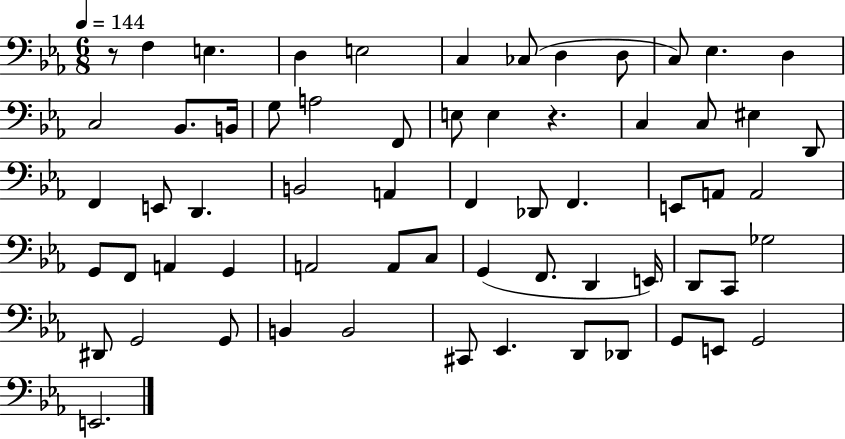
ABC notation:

X:1
T:
M:6/8
L:1/8
Q:1/4=144
K:Eb clef=bass
z F,2 =E,3 | D,2 =E,4 | C,2 (_C, D,2 D, | C,) E,3 D,2 |
C,4 B,,3/2 =B,,/2 | G, =A,4 F,, | =E, =E,2 z3 | C,2 C, ^E,2 D,, |
F,,2 =E,, D,,3 | =B,,4 =A,,2 | F,,2 _D,, F,,3 | =E,, =A,, =A,,4 |
G,, F,, =A,,2 G,,2 | =A,,4 =A,, C, | (G,,2 F,,3/2 D,,2 =E,,/2) | D,, C,, _G,4 |
^D,, G,,4 G,, | =B,,2 =B,,4 | ^C,, E,,3 D,, _D,, | G,, =E,, G,,4 |
=E,,6 |]